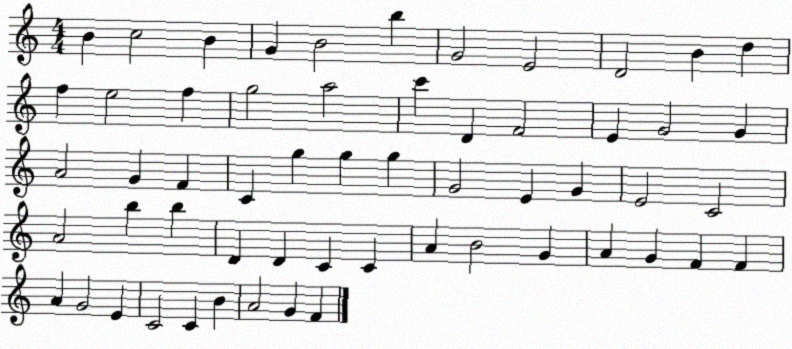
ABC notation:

X:1
T:
M:4/4
L:1/8
K:C
B2 c4 B2 | G2 B4 b2 | G4 E4 | D4 B2 d2 |
f2 e4 f2 | g4 a4 | c'2 D2 F4 | E2 G4 G2 |
A4 G2 F2 | C2 g2 g2 g2 | G4 E2 G2 | E4 C4 |
A4 b2 b2 | D2 D2 C2 C2 | A2 B4 G2 | A2 G2 F2 F2 |
A2 G4 E2 | C4 C2 B2 | A4 G2 F2 |]